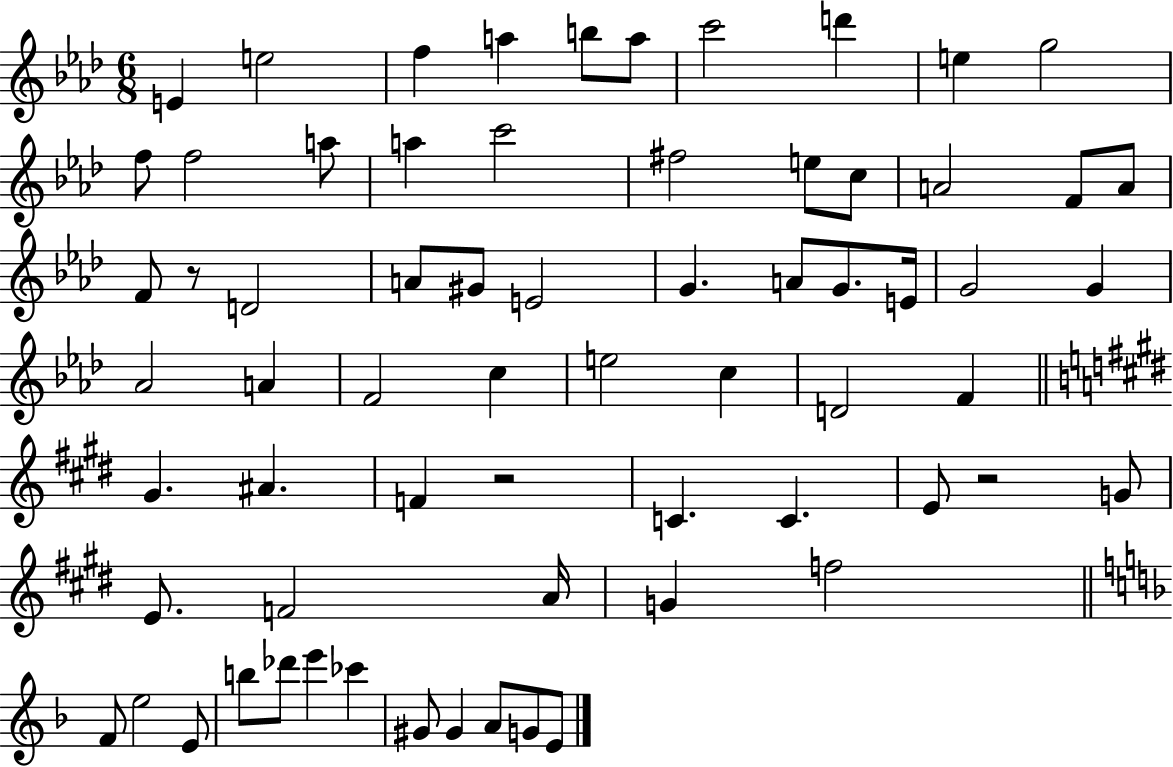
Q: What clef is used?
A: treble